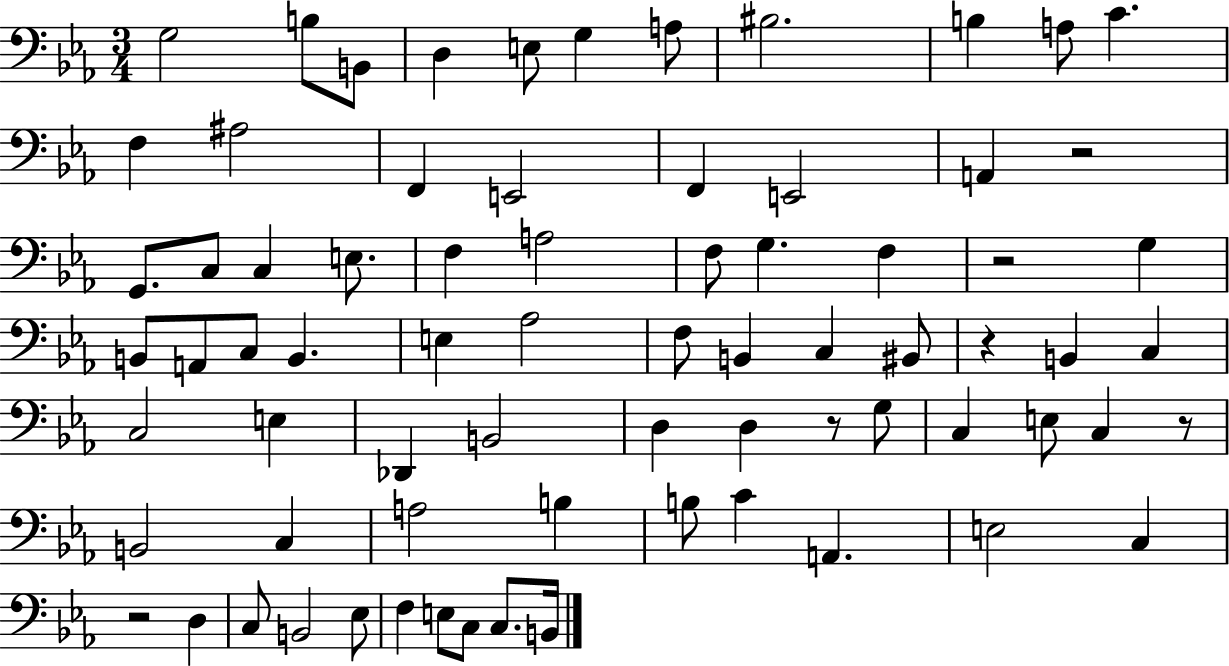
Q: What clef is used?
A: bass